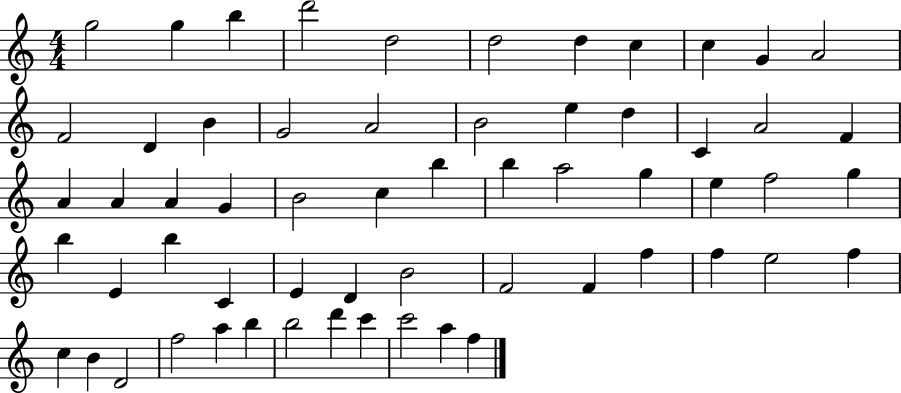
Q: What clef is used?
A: treble